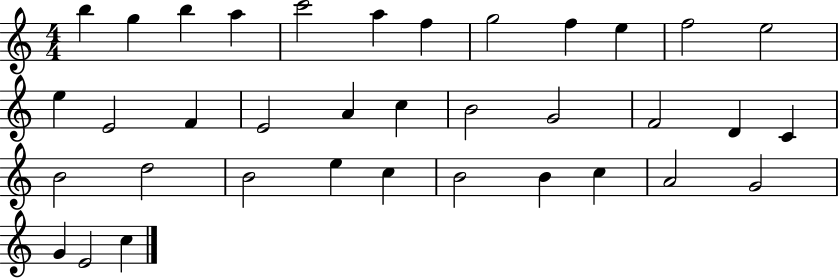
{
  \clef treble
  \numericTimeSignature
  \time 4/4
  \key c \major
  b''4 g''4 b''4 a''4 | c'''2 a''4 f''4 | g''2 f''4 e''4 | f''2 e''2 | \break e''4 e'2 f'4 | e'2 a'4 c''4 | b'2 g'2 | f'2 d'4 c'4 | \break b'2 d''2 | b'2 e''4 c''4 | b'2 b'4 c''4 | a'2 g'2 | \break g'4 e'2 c''4 | \bar "|."
}